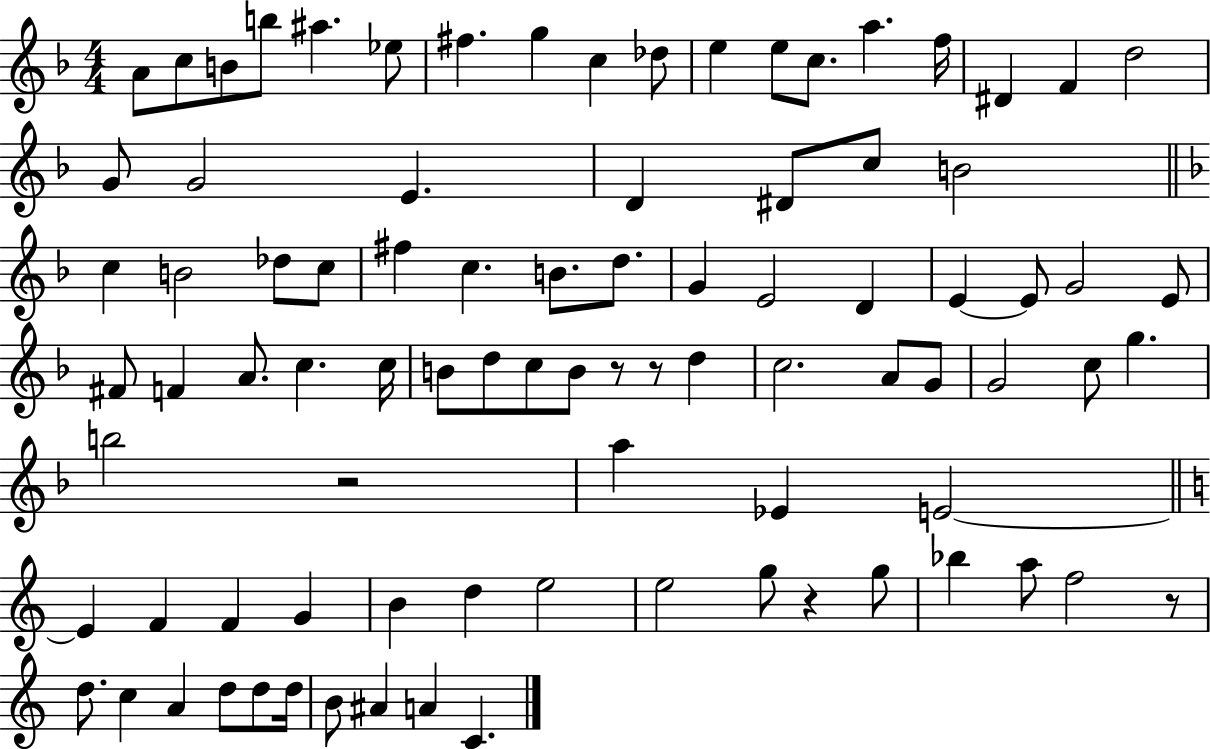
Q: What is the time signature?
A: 4/4